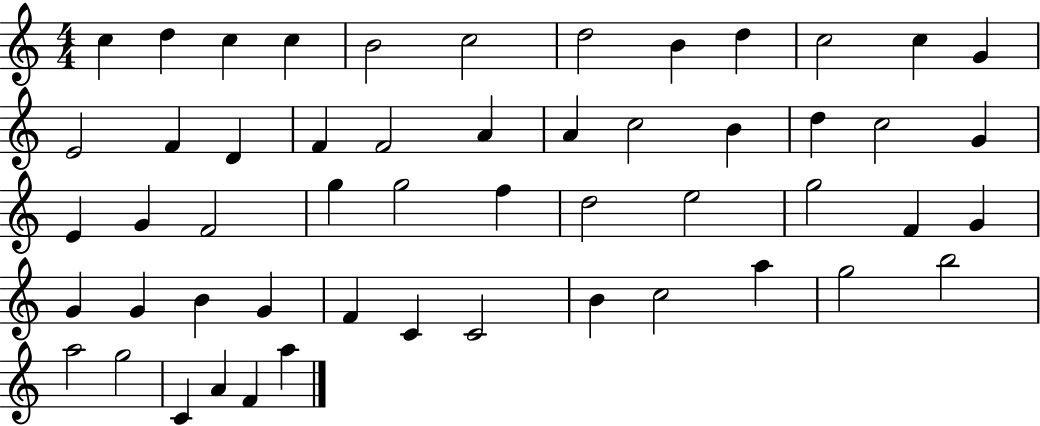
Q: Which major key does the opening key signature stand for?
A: C major